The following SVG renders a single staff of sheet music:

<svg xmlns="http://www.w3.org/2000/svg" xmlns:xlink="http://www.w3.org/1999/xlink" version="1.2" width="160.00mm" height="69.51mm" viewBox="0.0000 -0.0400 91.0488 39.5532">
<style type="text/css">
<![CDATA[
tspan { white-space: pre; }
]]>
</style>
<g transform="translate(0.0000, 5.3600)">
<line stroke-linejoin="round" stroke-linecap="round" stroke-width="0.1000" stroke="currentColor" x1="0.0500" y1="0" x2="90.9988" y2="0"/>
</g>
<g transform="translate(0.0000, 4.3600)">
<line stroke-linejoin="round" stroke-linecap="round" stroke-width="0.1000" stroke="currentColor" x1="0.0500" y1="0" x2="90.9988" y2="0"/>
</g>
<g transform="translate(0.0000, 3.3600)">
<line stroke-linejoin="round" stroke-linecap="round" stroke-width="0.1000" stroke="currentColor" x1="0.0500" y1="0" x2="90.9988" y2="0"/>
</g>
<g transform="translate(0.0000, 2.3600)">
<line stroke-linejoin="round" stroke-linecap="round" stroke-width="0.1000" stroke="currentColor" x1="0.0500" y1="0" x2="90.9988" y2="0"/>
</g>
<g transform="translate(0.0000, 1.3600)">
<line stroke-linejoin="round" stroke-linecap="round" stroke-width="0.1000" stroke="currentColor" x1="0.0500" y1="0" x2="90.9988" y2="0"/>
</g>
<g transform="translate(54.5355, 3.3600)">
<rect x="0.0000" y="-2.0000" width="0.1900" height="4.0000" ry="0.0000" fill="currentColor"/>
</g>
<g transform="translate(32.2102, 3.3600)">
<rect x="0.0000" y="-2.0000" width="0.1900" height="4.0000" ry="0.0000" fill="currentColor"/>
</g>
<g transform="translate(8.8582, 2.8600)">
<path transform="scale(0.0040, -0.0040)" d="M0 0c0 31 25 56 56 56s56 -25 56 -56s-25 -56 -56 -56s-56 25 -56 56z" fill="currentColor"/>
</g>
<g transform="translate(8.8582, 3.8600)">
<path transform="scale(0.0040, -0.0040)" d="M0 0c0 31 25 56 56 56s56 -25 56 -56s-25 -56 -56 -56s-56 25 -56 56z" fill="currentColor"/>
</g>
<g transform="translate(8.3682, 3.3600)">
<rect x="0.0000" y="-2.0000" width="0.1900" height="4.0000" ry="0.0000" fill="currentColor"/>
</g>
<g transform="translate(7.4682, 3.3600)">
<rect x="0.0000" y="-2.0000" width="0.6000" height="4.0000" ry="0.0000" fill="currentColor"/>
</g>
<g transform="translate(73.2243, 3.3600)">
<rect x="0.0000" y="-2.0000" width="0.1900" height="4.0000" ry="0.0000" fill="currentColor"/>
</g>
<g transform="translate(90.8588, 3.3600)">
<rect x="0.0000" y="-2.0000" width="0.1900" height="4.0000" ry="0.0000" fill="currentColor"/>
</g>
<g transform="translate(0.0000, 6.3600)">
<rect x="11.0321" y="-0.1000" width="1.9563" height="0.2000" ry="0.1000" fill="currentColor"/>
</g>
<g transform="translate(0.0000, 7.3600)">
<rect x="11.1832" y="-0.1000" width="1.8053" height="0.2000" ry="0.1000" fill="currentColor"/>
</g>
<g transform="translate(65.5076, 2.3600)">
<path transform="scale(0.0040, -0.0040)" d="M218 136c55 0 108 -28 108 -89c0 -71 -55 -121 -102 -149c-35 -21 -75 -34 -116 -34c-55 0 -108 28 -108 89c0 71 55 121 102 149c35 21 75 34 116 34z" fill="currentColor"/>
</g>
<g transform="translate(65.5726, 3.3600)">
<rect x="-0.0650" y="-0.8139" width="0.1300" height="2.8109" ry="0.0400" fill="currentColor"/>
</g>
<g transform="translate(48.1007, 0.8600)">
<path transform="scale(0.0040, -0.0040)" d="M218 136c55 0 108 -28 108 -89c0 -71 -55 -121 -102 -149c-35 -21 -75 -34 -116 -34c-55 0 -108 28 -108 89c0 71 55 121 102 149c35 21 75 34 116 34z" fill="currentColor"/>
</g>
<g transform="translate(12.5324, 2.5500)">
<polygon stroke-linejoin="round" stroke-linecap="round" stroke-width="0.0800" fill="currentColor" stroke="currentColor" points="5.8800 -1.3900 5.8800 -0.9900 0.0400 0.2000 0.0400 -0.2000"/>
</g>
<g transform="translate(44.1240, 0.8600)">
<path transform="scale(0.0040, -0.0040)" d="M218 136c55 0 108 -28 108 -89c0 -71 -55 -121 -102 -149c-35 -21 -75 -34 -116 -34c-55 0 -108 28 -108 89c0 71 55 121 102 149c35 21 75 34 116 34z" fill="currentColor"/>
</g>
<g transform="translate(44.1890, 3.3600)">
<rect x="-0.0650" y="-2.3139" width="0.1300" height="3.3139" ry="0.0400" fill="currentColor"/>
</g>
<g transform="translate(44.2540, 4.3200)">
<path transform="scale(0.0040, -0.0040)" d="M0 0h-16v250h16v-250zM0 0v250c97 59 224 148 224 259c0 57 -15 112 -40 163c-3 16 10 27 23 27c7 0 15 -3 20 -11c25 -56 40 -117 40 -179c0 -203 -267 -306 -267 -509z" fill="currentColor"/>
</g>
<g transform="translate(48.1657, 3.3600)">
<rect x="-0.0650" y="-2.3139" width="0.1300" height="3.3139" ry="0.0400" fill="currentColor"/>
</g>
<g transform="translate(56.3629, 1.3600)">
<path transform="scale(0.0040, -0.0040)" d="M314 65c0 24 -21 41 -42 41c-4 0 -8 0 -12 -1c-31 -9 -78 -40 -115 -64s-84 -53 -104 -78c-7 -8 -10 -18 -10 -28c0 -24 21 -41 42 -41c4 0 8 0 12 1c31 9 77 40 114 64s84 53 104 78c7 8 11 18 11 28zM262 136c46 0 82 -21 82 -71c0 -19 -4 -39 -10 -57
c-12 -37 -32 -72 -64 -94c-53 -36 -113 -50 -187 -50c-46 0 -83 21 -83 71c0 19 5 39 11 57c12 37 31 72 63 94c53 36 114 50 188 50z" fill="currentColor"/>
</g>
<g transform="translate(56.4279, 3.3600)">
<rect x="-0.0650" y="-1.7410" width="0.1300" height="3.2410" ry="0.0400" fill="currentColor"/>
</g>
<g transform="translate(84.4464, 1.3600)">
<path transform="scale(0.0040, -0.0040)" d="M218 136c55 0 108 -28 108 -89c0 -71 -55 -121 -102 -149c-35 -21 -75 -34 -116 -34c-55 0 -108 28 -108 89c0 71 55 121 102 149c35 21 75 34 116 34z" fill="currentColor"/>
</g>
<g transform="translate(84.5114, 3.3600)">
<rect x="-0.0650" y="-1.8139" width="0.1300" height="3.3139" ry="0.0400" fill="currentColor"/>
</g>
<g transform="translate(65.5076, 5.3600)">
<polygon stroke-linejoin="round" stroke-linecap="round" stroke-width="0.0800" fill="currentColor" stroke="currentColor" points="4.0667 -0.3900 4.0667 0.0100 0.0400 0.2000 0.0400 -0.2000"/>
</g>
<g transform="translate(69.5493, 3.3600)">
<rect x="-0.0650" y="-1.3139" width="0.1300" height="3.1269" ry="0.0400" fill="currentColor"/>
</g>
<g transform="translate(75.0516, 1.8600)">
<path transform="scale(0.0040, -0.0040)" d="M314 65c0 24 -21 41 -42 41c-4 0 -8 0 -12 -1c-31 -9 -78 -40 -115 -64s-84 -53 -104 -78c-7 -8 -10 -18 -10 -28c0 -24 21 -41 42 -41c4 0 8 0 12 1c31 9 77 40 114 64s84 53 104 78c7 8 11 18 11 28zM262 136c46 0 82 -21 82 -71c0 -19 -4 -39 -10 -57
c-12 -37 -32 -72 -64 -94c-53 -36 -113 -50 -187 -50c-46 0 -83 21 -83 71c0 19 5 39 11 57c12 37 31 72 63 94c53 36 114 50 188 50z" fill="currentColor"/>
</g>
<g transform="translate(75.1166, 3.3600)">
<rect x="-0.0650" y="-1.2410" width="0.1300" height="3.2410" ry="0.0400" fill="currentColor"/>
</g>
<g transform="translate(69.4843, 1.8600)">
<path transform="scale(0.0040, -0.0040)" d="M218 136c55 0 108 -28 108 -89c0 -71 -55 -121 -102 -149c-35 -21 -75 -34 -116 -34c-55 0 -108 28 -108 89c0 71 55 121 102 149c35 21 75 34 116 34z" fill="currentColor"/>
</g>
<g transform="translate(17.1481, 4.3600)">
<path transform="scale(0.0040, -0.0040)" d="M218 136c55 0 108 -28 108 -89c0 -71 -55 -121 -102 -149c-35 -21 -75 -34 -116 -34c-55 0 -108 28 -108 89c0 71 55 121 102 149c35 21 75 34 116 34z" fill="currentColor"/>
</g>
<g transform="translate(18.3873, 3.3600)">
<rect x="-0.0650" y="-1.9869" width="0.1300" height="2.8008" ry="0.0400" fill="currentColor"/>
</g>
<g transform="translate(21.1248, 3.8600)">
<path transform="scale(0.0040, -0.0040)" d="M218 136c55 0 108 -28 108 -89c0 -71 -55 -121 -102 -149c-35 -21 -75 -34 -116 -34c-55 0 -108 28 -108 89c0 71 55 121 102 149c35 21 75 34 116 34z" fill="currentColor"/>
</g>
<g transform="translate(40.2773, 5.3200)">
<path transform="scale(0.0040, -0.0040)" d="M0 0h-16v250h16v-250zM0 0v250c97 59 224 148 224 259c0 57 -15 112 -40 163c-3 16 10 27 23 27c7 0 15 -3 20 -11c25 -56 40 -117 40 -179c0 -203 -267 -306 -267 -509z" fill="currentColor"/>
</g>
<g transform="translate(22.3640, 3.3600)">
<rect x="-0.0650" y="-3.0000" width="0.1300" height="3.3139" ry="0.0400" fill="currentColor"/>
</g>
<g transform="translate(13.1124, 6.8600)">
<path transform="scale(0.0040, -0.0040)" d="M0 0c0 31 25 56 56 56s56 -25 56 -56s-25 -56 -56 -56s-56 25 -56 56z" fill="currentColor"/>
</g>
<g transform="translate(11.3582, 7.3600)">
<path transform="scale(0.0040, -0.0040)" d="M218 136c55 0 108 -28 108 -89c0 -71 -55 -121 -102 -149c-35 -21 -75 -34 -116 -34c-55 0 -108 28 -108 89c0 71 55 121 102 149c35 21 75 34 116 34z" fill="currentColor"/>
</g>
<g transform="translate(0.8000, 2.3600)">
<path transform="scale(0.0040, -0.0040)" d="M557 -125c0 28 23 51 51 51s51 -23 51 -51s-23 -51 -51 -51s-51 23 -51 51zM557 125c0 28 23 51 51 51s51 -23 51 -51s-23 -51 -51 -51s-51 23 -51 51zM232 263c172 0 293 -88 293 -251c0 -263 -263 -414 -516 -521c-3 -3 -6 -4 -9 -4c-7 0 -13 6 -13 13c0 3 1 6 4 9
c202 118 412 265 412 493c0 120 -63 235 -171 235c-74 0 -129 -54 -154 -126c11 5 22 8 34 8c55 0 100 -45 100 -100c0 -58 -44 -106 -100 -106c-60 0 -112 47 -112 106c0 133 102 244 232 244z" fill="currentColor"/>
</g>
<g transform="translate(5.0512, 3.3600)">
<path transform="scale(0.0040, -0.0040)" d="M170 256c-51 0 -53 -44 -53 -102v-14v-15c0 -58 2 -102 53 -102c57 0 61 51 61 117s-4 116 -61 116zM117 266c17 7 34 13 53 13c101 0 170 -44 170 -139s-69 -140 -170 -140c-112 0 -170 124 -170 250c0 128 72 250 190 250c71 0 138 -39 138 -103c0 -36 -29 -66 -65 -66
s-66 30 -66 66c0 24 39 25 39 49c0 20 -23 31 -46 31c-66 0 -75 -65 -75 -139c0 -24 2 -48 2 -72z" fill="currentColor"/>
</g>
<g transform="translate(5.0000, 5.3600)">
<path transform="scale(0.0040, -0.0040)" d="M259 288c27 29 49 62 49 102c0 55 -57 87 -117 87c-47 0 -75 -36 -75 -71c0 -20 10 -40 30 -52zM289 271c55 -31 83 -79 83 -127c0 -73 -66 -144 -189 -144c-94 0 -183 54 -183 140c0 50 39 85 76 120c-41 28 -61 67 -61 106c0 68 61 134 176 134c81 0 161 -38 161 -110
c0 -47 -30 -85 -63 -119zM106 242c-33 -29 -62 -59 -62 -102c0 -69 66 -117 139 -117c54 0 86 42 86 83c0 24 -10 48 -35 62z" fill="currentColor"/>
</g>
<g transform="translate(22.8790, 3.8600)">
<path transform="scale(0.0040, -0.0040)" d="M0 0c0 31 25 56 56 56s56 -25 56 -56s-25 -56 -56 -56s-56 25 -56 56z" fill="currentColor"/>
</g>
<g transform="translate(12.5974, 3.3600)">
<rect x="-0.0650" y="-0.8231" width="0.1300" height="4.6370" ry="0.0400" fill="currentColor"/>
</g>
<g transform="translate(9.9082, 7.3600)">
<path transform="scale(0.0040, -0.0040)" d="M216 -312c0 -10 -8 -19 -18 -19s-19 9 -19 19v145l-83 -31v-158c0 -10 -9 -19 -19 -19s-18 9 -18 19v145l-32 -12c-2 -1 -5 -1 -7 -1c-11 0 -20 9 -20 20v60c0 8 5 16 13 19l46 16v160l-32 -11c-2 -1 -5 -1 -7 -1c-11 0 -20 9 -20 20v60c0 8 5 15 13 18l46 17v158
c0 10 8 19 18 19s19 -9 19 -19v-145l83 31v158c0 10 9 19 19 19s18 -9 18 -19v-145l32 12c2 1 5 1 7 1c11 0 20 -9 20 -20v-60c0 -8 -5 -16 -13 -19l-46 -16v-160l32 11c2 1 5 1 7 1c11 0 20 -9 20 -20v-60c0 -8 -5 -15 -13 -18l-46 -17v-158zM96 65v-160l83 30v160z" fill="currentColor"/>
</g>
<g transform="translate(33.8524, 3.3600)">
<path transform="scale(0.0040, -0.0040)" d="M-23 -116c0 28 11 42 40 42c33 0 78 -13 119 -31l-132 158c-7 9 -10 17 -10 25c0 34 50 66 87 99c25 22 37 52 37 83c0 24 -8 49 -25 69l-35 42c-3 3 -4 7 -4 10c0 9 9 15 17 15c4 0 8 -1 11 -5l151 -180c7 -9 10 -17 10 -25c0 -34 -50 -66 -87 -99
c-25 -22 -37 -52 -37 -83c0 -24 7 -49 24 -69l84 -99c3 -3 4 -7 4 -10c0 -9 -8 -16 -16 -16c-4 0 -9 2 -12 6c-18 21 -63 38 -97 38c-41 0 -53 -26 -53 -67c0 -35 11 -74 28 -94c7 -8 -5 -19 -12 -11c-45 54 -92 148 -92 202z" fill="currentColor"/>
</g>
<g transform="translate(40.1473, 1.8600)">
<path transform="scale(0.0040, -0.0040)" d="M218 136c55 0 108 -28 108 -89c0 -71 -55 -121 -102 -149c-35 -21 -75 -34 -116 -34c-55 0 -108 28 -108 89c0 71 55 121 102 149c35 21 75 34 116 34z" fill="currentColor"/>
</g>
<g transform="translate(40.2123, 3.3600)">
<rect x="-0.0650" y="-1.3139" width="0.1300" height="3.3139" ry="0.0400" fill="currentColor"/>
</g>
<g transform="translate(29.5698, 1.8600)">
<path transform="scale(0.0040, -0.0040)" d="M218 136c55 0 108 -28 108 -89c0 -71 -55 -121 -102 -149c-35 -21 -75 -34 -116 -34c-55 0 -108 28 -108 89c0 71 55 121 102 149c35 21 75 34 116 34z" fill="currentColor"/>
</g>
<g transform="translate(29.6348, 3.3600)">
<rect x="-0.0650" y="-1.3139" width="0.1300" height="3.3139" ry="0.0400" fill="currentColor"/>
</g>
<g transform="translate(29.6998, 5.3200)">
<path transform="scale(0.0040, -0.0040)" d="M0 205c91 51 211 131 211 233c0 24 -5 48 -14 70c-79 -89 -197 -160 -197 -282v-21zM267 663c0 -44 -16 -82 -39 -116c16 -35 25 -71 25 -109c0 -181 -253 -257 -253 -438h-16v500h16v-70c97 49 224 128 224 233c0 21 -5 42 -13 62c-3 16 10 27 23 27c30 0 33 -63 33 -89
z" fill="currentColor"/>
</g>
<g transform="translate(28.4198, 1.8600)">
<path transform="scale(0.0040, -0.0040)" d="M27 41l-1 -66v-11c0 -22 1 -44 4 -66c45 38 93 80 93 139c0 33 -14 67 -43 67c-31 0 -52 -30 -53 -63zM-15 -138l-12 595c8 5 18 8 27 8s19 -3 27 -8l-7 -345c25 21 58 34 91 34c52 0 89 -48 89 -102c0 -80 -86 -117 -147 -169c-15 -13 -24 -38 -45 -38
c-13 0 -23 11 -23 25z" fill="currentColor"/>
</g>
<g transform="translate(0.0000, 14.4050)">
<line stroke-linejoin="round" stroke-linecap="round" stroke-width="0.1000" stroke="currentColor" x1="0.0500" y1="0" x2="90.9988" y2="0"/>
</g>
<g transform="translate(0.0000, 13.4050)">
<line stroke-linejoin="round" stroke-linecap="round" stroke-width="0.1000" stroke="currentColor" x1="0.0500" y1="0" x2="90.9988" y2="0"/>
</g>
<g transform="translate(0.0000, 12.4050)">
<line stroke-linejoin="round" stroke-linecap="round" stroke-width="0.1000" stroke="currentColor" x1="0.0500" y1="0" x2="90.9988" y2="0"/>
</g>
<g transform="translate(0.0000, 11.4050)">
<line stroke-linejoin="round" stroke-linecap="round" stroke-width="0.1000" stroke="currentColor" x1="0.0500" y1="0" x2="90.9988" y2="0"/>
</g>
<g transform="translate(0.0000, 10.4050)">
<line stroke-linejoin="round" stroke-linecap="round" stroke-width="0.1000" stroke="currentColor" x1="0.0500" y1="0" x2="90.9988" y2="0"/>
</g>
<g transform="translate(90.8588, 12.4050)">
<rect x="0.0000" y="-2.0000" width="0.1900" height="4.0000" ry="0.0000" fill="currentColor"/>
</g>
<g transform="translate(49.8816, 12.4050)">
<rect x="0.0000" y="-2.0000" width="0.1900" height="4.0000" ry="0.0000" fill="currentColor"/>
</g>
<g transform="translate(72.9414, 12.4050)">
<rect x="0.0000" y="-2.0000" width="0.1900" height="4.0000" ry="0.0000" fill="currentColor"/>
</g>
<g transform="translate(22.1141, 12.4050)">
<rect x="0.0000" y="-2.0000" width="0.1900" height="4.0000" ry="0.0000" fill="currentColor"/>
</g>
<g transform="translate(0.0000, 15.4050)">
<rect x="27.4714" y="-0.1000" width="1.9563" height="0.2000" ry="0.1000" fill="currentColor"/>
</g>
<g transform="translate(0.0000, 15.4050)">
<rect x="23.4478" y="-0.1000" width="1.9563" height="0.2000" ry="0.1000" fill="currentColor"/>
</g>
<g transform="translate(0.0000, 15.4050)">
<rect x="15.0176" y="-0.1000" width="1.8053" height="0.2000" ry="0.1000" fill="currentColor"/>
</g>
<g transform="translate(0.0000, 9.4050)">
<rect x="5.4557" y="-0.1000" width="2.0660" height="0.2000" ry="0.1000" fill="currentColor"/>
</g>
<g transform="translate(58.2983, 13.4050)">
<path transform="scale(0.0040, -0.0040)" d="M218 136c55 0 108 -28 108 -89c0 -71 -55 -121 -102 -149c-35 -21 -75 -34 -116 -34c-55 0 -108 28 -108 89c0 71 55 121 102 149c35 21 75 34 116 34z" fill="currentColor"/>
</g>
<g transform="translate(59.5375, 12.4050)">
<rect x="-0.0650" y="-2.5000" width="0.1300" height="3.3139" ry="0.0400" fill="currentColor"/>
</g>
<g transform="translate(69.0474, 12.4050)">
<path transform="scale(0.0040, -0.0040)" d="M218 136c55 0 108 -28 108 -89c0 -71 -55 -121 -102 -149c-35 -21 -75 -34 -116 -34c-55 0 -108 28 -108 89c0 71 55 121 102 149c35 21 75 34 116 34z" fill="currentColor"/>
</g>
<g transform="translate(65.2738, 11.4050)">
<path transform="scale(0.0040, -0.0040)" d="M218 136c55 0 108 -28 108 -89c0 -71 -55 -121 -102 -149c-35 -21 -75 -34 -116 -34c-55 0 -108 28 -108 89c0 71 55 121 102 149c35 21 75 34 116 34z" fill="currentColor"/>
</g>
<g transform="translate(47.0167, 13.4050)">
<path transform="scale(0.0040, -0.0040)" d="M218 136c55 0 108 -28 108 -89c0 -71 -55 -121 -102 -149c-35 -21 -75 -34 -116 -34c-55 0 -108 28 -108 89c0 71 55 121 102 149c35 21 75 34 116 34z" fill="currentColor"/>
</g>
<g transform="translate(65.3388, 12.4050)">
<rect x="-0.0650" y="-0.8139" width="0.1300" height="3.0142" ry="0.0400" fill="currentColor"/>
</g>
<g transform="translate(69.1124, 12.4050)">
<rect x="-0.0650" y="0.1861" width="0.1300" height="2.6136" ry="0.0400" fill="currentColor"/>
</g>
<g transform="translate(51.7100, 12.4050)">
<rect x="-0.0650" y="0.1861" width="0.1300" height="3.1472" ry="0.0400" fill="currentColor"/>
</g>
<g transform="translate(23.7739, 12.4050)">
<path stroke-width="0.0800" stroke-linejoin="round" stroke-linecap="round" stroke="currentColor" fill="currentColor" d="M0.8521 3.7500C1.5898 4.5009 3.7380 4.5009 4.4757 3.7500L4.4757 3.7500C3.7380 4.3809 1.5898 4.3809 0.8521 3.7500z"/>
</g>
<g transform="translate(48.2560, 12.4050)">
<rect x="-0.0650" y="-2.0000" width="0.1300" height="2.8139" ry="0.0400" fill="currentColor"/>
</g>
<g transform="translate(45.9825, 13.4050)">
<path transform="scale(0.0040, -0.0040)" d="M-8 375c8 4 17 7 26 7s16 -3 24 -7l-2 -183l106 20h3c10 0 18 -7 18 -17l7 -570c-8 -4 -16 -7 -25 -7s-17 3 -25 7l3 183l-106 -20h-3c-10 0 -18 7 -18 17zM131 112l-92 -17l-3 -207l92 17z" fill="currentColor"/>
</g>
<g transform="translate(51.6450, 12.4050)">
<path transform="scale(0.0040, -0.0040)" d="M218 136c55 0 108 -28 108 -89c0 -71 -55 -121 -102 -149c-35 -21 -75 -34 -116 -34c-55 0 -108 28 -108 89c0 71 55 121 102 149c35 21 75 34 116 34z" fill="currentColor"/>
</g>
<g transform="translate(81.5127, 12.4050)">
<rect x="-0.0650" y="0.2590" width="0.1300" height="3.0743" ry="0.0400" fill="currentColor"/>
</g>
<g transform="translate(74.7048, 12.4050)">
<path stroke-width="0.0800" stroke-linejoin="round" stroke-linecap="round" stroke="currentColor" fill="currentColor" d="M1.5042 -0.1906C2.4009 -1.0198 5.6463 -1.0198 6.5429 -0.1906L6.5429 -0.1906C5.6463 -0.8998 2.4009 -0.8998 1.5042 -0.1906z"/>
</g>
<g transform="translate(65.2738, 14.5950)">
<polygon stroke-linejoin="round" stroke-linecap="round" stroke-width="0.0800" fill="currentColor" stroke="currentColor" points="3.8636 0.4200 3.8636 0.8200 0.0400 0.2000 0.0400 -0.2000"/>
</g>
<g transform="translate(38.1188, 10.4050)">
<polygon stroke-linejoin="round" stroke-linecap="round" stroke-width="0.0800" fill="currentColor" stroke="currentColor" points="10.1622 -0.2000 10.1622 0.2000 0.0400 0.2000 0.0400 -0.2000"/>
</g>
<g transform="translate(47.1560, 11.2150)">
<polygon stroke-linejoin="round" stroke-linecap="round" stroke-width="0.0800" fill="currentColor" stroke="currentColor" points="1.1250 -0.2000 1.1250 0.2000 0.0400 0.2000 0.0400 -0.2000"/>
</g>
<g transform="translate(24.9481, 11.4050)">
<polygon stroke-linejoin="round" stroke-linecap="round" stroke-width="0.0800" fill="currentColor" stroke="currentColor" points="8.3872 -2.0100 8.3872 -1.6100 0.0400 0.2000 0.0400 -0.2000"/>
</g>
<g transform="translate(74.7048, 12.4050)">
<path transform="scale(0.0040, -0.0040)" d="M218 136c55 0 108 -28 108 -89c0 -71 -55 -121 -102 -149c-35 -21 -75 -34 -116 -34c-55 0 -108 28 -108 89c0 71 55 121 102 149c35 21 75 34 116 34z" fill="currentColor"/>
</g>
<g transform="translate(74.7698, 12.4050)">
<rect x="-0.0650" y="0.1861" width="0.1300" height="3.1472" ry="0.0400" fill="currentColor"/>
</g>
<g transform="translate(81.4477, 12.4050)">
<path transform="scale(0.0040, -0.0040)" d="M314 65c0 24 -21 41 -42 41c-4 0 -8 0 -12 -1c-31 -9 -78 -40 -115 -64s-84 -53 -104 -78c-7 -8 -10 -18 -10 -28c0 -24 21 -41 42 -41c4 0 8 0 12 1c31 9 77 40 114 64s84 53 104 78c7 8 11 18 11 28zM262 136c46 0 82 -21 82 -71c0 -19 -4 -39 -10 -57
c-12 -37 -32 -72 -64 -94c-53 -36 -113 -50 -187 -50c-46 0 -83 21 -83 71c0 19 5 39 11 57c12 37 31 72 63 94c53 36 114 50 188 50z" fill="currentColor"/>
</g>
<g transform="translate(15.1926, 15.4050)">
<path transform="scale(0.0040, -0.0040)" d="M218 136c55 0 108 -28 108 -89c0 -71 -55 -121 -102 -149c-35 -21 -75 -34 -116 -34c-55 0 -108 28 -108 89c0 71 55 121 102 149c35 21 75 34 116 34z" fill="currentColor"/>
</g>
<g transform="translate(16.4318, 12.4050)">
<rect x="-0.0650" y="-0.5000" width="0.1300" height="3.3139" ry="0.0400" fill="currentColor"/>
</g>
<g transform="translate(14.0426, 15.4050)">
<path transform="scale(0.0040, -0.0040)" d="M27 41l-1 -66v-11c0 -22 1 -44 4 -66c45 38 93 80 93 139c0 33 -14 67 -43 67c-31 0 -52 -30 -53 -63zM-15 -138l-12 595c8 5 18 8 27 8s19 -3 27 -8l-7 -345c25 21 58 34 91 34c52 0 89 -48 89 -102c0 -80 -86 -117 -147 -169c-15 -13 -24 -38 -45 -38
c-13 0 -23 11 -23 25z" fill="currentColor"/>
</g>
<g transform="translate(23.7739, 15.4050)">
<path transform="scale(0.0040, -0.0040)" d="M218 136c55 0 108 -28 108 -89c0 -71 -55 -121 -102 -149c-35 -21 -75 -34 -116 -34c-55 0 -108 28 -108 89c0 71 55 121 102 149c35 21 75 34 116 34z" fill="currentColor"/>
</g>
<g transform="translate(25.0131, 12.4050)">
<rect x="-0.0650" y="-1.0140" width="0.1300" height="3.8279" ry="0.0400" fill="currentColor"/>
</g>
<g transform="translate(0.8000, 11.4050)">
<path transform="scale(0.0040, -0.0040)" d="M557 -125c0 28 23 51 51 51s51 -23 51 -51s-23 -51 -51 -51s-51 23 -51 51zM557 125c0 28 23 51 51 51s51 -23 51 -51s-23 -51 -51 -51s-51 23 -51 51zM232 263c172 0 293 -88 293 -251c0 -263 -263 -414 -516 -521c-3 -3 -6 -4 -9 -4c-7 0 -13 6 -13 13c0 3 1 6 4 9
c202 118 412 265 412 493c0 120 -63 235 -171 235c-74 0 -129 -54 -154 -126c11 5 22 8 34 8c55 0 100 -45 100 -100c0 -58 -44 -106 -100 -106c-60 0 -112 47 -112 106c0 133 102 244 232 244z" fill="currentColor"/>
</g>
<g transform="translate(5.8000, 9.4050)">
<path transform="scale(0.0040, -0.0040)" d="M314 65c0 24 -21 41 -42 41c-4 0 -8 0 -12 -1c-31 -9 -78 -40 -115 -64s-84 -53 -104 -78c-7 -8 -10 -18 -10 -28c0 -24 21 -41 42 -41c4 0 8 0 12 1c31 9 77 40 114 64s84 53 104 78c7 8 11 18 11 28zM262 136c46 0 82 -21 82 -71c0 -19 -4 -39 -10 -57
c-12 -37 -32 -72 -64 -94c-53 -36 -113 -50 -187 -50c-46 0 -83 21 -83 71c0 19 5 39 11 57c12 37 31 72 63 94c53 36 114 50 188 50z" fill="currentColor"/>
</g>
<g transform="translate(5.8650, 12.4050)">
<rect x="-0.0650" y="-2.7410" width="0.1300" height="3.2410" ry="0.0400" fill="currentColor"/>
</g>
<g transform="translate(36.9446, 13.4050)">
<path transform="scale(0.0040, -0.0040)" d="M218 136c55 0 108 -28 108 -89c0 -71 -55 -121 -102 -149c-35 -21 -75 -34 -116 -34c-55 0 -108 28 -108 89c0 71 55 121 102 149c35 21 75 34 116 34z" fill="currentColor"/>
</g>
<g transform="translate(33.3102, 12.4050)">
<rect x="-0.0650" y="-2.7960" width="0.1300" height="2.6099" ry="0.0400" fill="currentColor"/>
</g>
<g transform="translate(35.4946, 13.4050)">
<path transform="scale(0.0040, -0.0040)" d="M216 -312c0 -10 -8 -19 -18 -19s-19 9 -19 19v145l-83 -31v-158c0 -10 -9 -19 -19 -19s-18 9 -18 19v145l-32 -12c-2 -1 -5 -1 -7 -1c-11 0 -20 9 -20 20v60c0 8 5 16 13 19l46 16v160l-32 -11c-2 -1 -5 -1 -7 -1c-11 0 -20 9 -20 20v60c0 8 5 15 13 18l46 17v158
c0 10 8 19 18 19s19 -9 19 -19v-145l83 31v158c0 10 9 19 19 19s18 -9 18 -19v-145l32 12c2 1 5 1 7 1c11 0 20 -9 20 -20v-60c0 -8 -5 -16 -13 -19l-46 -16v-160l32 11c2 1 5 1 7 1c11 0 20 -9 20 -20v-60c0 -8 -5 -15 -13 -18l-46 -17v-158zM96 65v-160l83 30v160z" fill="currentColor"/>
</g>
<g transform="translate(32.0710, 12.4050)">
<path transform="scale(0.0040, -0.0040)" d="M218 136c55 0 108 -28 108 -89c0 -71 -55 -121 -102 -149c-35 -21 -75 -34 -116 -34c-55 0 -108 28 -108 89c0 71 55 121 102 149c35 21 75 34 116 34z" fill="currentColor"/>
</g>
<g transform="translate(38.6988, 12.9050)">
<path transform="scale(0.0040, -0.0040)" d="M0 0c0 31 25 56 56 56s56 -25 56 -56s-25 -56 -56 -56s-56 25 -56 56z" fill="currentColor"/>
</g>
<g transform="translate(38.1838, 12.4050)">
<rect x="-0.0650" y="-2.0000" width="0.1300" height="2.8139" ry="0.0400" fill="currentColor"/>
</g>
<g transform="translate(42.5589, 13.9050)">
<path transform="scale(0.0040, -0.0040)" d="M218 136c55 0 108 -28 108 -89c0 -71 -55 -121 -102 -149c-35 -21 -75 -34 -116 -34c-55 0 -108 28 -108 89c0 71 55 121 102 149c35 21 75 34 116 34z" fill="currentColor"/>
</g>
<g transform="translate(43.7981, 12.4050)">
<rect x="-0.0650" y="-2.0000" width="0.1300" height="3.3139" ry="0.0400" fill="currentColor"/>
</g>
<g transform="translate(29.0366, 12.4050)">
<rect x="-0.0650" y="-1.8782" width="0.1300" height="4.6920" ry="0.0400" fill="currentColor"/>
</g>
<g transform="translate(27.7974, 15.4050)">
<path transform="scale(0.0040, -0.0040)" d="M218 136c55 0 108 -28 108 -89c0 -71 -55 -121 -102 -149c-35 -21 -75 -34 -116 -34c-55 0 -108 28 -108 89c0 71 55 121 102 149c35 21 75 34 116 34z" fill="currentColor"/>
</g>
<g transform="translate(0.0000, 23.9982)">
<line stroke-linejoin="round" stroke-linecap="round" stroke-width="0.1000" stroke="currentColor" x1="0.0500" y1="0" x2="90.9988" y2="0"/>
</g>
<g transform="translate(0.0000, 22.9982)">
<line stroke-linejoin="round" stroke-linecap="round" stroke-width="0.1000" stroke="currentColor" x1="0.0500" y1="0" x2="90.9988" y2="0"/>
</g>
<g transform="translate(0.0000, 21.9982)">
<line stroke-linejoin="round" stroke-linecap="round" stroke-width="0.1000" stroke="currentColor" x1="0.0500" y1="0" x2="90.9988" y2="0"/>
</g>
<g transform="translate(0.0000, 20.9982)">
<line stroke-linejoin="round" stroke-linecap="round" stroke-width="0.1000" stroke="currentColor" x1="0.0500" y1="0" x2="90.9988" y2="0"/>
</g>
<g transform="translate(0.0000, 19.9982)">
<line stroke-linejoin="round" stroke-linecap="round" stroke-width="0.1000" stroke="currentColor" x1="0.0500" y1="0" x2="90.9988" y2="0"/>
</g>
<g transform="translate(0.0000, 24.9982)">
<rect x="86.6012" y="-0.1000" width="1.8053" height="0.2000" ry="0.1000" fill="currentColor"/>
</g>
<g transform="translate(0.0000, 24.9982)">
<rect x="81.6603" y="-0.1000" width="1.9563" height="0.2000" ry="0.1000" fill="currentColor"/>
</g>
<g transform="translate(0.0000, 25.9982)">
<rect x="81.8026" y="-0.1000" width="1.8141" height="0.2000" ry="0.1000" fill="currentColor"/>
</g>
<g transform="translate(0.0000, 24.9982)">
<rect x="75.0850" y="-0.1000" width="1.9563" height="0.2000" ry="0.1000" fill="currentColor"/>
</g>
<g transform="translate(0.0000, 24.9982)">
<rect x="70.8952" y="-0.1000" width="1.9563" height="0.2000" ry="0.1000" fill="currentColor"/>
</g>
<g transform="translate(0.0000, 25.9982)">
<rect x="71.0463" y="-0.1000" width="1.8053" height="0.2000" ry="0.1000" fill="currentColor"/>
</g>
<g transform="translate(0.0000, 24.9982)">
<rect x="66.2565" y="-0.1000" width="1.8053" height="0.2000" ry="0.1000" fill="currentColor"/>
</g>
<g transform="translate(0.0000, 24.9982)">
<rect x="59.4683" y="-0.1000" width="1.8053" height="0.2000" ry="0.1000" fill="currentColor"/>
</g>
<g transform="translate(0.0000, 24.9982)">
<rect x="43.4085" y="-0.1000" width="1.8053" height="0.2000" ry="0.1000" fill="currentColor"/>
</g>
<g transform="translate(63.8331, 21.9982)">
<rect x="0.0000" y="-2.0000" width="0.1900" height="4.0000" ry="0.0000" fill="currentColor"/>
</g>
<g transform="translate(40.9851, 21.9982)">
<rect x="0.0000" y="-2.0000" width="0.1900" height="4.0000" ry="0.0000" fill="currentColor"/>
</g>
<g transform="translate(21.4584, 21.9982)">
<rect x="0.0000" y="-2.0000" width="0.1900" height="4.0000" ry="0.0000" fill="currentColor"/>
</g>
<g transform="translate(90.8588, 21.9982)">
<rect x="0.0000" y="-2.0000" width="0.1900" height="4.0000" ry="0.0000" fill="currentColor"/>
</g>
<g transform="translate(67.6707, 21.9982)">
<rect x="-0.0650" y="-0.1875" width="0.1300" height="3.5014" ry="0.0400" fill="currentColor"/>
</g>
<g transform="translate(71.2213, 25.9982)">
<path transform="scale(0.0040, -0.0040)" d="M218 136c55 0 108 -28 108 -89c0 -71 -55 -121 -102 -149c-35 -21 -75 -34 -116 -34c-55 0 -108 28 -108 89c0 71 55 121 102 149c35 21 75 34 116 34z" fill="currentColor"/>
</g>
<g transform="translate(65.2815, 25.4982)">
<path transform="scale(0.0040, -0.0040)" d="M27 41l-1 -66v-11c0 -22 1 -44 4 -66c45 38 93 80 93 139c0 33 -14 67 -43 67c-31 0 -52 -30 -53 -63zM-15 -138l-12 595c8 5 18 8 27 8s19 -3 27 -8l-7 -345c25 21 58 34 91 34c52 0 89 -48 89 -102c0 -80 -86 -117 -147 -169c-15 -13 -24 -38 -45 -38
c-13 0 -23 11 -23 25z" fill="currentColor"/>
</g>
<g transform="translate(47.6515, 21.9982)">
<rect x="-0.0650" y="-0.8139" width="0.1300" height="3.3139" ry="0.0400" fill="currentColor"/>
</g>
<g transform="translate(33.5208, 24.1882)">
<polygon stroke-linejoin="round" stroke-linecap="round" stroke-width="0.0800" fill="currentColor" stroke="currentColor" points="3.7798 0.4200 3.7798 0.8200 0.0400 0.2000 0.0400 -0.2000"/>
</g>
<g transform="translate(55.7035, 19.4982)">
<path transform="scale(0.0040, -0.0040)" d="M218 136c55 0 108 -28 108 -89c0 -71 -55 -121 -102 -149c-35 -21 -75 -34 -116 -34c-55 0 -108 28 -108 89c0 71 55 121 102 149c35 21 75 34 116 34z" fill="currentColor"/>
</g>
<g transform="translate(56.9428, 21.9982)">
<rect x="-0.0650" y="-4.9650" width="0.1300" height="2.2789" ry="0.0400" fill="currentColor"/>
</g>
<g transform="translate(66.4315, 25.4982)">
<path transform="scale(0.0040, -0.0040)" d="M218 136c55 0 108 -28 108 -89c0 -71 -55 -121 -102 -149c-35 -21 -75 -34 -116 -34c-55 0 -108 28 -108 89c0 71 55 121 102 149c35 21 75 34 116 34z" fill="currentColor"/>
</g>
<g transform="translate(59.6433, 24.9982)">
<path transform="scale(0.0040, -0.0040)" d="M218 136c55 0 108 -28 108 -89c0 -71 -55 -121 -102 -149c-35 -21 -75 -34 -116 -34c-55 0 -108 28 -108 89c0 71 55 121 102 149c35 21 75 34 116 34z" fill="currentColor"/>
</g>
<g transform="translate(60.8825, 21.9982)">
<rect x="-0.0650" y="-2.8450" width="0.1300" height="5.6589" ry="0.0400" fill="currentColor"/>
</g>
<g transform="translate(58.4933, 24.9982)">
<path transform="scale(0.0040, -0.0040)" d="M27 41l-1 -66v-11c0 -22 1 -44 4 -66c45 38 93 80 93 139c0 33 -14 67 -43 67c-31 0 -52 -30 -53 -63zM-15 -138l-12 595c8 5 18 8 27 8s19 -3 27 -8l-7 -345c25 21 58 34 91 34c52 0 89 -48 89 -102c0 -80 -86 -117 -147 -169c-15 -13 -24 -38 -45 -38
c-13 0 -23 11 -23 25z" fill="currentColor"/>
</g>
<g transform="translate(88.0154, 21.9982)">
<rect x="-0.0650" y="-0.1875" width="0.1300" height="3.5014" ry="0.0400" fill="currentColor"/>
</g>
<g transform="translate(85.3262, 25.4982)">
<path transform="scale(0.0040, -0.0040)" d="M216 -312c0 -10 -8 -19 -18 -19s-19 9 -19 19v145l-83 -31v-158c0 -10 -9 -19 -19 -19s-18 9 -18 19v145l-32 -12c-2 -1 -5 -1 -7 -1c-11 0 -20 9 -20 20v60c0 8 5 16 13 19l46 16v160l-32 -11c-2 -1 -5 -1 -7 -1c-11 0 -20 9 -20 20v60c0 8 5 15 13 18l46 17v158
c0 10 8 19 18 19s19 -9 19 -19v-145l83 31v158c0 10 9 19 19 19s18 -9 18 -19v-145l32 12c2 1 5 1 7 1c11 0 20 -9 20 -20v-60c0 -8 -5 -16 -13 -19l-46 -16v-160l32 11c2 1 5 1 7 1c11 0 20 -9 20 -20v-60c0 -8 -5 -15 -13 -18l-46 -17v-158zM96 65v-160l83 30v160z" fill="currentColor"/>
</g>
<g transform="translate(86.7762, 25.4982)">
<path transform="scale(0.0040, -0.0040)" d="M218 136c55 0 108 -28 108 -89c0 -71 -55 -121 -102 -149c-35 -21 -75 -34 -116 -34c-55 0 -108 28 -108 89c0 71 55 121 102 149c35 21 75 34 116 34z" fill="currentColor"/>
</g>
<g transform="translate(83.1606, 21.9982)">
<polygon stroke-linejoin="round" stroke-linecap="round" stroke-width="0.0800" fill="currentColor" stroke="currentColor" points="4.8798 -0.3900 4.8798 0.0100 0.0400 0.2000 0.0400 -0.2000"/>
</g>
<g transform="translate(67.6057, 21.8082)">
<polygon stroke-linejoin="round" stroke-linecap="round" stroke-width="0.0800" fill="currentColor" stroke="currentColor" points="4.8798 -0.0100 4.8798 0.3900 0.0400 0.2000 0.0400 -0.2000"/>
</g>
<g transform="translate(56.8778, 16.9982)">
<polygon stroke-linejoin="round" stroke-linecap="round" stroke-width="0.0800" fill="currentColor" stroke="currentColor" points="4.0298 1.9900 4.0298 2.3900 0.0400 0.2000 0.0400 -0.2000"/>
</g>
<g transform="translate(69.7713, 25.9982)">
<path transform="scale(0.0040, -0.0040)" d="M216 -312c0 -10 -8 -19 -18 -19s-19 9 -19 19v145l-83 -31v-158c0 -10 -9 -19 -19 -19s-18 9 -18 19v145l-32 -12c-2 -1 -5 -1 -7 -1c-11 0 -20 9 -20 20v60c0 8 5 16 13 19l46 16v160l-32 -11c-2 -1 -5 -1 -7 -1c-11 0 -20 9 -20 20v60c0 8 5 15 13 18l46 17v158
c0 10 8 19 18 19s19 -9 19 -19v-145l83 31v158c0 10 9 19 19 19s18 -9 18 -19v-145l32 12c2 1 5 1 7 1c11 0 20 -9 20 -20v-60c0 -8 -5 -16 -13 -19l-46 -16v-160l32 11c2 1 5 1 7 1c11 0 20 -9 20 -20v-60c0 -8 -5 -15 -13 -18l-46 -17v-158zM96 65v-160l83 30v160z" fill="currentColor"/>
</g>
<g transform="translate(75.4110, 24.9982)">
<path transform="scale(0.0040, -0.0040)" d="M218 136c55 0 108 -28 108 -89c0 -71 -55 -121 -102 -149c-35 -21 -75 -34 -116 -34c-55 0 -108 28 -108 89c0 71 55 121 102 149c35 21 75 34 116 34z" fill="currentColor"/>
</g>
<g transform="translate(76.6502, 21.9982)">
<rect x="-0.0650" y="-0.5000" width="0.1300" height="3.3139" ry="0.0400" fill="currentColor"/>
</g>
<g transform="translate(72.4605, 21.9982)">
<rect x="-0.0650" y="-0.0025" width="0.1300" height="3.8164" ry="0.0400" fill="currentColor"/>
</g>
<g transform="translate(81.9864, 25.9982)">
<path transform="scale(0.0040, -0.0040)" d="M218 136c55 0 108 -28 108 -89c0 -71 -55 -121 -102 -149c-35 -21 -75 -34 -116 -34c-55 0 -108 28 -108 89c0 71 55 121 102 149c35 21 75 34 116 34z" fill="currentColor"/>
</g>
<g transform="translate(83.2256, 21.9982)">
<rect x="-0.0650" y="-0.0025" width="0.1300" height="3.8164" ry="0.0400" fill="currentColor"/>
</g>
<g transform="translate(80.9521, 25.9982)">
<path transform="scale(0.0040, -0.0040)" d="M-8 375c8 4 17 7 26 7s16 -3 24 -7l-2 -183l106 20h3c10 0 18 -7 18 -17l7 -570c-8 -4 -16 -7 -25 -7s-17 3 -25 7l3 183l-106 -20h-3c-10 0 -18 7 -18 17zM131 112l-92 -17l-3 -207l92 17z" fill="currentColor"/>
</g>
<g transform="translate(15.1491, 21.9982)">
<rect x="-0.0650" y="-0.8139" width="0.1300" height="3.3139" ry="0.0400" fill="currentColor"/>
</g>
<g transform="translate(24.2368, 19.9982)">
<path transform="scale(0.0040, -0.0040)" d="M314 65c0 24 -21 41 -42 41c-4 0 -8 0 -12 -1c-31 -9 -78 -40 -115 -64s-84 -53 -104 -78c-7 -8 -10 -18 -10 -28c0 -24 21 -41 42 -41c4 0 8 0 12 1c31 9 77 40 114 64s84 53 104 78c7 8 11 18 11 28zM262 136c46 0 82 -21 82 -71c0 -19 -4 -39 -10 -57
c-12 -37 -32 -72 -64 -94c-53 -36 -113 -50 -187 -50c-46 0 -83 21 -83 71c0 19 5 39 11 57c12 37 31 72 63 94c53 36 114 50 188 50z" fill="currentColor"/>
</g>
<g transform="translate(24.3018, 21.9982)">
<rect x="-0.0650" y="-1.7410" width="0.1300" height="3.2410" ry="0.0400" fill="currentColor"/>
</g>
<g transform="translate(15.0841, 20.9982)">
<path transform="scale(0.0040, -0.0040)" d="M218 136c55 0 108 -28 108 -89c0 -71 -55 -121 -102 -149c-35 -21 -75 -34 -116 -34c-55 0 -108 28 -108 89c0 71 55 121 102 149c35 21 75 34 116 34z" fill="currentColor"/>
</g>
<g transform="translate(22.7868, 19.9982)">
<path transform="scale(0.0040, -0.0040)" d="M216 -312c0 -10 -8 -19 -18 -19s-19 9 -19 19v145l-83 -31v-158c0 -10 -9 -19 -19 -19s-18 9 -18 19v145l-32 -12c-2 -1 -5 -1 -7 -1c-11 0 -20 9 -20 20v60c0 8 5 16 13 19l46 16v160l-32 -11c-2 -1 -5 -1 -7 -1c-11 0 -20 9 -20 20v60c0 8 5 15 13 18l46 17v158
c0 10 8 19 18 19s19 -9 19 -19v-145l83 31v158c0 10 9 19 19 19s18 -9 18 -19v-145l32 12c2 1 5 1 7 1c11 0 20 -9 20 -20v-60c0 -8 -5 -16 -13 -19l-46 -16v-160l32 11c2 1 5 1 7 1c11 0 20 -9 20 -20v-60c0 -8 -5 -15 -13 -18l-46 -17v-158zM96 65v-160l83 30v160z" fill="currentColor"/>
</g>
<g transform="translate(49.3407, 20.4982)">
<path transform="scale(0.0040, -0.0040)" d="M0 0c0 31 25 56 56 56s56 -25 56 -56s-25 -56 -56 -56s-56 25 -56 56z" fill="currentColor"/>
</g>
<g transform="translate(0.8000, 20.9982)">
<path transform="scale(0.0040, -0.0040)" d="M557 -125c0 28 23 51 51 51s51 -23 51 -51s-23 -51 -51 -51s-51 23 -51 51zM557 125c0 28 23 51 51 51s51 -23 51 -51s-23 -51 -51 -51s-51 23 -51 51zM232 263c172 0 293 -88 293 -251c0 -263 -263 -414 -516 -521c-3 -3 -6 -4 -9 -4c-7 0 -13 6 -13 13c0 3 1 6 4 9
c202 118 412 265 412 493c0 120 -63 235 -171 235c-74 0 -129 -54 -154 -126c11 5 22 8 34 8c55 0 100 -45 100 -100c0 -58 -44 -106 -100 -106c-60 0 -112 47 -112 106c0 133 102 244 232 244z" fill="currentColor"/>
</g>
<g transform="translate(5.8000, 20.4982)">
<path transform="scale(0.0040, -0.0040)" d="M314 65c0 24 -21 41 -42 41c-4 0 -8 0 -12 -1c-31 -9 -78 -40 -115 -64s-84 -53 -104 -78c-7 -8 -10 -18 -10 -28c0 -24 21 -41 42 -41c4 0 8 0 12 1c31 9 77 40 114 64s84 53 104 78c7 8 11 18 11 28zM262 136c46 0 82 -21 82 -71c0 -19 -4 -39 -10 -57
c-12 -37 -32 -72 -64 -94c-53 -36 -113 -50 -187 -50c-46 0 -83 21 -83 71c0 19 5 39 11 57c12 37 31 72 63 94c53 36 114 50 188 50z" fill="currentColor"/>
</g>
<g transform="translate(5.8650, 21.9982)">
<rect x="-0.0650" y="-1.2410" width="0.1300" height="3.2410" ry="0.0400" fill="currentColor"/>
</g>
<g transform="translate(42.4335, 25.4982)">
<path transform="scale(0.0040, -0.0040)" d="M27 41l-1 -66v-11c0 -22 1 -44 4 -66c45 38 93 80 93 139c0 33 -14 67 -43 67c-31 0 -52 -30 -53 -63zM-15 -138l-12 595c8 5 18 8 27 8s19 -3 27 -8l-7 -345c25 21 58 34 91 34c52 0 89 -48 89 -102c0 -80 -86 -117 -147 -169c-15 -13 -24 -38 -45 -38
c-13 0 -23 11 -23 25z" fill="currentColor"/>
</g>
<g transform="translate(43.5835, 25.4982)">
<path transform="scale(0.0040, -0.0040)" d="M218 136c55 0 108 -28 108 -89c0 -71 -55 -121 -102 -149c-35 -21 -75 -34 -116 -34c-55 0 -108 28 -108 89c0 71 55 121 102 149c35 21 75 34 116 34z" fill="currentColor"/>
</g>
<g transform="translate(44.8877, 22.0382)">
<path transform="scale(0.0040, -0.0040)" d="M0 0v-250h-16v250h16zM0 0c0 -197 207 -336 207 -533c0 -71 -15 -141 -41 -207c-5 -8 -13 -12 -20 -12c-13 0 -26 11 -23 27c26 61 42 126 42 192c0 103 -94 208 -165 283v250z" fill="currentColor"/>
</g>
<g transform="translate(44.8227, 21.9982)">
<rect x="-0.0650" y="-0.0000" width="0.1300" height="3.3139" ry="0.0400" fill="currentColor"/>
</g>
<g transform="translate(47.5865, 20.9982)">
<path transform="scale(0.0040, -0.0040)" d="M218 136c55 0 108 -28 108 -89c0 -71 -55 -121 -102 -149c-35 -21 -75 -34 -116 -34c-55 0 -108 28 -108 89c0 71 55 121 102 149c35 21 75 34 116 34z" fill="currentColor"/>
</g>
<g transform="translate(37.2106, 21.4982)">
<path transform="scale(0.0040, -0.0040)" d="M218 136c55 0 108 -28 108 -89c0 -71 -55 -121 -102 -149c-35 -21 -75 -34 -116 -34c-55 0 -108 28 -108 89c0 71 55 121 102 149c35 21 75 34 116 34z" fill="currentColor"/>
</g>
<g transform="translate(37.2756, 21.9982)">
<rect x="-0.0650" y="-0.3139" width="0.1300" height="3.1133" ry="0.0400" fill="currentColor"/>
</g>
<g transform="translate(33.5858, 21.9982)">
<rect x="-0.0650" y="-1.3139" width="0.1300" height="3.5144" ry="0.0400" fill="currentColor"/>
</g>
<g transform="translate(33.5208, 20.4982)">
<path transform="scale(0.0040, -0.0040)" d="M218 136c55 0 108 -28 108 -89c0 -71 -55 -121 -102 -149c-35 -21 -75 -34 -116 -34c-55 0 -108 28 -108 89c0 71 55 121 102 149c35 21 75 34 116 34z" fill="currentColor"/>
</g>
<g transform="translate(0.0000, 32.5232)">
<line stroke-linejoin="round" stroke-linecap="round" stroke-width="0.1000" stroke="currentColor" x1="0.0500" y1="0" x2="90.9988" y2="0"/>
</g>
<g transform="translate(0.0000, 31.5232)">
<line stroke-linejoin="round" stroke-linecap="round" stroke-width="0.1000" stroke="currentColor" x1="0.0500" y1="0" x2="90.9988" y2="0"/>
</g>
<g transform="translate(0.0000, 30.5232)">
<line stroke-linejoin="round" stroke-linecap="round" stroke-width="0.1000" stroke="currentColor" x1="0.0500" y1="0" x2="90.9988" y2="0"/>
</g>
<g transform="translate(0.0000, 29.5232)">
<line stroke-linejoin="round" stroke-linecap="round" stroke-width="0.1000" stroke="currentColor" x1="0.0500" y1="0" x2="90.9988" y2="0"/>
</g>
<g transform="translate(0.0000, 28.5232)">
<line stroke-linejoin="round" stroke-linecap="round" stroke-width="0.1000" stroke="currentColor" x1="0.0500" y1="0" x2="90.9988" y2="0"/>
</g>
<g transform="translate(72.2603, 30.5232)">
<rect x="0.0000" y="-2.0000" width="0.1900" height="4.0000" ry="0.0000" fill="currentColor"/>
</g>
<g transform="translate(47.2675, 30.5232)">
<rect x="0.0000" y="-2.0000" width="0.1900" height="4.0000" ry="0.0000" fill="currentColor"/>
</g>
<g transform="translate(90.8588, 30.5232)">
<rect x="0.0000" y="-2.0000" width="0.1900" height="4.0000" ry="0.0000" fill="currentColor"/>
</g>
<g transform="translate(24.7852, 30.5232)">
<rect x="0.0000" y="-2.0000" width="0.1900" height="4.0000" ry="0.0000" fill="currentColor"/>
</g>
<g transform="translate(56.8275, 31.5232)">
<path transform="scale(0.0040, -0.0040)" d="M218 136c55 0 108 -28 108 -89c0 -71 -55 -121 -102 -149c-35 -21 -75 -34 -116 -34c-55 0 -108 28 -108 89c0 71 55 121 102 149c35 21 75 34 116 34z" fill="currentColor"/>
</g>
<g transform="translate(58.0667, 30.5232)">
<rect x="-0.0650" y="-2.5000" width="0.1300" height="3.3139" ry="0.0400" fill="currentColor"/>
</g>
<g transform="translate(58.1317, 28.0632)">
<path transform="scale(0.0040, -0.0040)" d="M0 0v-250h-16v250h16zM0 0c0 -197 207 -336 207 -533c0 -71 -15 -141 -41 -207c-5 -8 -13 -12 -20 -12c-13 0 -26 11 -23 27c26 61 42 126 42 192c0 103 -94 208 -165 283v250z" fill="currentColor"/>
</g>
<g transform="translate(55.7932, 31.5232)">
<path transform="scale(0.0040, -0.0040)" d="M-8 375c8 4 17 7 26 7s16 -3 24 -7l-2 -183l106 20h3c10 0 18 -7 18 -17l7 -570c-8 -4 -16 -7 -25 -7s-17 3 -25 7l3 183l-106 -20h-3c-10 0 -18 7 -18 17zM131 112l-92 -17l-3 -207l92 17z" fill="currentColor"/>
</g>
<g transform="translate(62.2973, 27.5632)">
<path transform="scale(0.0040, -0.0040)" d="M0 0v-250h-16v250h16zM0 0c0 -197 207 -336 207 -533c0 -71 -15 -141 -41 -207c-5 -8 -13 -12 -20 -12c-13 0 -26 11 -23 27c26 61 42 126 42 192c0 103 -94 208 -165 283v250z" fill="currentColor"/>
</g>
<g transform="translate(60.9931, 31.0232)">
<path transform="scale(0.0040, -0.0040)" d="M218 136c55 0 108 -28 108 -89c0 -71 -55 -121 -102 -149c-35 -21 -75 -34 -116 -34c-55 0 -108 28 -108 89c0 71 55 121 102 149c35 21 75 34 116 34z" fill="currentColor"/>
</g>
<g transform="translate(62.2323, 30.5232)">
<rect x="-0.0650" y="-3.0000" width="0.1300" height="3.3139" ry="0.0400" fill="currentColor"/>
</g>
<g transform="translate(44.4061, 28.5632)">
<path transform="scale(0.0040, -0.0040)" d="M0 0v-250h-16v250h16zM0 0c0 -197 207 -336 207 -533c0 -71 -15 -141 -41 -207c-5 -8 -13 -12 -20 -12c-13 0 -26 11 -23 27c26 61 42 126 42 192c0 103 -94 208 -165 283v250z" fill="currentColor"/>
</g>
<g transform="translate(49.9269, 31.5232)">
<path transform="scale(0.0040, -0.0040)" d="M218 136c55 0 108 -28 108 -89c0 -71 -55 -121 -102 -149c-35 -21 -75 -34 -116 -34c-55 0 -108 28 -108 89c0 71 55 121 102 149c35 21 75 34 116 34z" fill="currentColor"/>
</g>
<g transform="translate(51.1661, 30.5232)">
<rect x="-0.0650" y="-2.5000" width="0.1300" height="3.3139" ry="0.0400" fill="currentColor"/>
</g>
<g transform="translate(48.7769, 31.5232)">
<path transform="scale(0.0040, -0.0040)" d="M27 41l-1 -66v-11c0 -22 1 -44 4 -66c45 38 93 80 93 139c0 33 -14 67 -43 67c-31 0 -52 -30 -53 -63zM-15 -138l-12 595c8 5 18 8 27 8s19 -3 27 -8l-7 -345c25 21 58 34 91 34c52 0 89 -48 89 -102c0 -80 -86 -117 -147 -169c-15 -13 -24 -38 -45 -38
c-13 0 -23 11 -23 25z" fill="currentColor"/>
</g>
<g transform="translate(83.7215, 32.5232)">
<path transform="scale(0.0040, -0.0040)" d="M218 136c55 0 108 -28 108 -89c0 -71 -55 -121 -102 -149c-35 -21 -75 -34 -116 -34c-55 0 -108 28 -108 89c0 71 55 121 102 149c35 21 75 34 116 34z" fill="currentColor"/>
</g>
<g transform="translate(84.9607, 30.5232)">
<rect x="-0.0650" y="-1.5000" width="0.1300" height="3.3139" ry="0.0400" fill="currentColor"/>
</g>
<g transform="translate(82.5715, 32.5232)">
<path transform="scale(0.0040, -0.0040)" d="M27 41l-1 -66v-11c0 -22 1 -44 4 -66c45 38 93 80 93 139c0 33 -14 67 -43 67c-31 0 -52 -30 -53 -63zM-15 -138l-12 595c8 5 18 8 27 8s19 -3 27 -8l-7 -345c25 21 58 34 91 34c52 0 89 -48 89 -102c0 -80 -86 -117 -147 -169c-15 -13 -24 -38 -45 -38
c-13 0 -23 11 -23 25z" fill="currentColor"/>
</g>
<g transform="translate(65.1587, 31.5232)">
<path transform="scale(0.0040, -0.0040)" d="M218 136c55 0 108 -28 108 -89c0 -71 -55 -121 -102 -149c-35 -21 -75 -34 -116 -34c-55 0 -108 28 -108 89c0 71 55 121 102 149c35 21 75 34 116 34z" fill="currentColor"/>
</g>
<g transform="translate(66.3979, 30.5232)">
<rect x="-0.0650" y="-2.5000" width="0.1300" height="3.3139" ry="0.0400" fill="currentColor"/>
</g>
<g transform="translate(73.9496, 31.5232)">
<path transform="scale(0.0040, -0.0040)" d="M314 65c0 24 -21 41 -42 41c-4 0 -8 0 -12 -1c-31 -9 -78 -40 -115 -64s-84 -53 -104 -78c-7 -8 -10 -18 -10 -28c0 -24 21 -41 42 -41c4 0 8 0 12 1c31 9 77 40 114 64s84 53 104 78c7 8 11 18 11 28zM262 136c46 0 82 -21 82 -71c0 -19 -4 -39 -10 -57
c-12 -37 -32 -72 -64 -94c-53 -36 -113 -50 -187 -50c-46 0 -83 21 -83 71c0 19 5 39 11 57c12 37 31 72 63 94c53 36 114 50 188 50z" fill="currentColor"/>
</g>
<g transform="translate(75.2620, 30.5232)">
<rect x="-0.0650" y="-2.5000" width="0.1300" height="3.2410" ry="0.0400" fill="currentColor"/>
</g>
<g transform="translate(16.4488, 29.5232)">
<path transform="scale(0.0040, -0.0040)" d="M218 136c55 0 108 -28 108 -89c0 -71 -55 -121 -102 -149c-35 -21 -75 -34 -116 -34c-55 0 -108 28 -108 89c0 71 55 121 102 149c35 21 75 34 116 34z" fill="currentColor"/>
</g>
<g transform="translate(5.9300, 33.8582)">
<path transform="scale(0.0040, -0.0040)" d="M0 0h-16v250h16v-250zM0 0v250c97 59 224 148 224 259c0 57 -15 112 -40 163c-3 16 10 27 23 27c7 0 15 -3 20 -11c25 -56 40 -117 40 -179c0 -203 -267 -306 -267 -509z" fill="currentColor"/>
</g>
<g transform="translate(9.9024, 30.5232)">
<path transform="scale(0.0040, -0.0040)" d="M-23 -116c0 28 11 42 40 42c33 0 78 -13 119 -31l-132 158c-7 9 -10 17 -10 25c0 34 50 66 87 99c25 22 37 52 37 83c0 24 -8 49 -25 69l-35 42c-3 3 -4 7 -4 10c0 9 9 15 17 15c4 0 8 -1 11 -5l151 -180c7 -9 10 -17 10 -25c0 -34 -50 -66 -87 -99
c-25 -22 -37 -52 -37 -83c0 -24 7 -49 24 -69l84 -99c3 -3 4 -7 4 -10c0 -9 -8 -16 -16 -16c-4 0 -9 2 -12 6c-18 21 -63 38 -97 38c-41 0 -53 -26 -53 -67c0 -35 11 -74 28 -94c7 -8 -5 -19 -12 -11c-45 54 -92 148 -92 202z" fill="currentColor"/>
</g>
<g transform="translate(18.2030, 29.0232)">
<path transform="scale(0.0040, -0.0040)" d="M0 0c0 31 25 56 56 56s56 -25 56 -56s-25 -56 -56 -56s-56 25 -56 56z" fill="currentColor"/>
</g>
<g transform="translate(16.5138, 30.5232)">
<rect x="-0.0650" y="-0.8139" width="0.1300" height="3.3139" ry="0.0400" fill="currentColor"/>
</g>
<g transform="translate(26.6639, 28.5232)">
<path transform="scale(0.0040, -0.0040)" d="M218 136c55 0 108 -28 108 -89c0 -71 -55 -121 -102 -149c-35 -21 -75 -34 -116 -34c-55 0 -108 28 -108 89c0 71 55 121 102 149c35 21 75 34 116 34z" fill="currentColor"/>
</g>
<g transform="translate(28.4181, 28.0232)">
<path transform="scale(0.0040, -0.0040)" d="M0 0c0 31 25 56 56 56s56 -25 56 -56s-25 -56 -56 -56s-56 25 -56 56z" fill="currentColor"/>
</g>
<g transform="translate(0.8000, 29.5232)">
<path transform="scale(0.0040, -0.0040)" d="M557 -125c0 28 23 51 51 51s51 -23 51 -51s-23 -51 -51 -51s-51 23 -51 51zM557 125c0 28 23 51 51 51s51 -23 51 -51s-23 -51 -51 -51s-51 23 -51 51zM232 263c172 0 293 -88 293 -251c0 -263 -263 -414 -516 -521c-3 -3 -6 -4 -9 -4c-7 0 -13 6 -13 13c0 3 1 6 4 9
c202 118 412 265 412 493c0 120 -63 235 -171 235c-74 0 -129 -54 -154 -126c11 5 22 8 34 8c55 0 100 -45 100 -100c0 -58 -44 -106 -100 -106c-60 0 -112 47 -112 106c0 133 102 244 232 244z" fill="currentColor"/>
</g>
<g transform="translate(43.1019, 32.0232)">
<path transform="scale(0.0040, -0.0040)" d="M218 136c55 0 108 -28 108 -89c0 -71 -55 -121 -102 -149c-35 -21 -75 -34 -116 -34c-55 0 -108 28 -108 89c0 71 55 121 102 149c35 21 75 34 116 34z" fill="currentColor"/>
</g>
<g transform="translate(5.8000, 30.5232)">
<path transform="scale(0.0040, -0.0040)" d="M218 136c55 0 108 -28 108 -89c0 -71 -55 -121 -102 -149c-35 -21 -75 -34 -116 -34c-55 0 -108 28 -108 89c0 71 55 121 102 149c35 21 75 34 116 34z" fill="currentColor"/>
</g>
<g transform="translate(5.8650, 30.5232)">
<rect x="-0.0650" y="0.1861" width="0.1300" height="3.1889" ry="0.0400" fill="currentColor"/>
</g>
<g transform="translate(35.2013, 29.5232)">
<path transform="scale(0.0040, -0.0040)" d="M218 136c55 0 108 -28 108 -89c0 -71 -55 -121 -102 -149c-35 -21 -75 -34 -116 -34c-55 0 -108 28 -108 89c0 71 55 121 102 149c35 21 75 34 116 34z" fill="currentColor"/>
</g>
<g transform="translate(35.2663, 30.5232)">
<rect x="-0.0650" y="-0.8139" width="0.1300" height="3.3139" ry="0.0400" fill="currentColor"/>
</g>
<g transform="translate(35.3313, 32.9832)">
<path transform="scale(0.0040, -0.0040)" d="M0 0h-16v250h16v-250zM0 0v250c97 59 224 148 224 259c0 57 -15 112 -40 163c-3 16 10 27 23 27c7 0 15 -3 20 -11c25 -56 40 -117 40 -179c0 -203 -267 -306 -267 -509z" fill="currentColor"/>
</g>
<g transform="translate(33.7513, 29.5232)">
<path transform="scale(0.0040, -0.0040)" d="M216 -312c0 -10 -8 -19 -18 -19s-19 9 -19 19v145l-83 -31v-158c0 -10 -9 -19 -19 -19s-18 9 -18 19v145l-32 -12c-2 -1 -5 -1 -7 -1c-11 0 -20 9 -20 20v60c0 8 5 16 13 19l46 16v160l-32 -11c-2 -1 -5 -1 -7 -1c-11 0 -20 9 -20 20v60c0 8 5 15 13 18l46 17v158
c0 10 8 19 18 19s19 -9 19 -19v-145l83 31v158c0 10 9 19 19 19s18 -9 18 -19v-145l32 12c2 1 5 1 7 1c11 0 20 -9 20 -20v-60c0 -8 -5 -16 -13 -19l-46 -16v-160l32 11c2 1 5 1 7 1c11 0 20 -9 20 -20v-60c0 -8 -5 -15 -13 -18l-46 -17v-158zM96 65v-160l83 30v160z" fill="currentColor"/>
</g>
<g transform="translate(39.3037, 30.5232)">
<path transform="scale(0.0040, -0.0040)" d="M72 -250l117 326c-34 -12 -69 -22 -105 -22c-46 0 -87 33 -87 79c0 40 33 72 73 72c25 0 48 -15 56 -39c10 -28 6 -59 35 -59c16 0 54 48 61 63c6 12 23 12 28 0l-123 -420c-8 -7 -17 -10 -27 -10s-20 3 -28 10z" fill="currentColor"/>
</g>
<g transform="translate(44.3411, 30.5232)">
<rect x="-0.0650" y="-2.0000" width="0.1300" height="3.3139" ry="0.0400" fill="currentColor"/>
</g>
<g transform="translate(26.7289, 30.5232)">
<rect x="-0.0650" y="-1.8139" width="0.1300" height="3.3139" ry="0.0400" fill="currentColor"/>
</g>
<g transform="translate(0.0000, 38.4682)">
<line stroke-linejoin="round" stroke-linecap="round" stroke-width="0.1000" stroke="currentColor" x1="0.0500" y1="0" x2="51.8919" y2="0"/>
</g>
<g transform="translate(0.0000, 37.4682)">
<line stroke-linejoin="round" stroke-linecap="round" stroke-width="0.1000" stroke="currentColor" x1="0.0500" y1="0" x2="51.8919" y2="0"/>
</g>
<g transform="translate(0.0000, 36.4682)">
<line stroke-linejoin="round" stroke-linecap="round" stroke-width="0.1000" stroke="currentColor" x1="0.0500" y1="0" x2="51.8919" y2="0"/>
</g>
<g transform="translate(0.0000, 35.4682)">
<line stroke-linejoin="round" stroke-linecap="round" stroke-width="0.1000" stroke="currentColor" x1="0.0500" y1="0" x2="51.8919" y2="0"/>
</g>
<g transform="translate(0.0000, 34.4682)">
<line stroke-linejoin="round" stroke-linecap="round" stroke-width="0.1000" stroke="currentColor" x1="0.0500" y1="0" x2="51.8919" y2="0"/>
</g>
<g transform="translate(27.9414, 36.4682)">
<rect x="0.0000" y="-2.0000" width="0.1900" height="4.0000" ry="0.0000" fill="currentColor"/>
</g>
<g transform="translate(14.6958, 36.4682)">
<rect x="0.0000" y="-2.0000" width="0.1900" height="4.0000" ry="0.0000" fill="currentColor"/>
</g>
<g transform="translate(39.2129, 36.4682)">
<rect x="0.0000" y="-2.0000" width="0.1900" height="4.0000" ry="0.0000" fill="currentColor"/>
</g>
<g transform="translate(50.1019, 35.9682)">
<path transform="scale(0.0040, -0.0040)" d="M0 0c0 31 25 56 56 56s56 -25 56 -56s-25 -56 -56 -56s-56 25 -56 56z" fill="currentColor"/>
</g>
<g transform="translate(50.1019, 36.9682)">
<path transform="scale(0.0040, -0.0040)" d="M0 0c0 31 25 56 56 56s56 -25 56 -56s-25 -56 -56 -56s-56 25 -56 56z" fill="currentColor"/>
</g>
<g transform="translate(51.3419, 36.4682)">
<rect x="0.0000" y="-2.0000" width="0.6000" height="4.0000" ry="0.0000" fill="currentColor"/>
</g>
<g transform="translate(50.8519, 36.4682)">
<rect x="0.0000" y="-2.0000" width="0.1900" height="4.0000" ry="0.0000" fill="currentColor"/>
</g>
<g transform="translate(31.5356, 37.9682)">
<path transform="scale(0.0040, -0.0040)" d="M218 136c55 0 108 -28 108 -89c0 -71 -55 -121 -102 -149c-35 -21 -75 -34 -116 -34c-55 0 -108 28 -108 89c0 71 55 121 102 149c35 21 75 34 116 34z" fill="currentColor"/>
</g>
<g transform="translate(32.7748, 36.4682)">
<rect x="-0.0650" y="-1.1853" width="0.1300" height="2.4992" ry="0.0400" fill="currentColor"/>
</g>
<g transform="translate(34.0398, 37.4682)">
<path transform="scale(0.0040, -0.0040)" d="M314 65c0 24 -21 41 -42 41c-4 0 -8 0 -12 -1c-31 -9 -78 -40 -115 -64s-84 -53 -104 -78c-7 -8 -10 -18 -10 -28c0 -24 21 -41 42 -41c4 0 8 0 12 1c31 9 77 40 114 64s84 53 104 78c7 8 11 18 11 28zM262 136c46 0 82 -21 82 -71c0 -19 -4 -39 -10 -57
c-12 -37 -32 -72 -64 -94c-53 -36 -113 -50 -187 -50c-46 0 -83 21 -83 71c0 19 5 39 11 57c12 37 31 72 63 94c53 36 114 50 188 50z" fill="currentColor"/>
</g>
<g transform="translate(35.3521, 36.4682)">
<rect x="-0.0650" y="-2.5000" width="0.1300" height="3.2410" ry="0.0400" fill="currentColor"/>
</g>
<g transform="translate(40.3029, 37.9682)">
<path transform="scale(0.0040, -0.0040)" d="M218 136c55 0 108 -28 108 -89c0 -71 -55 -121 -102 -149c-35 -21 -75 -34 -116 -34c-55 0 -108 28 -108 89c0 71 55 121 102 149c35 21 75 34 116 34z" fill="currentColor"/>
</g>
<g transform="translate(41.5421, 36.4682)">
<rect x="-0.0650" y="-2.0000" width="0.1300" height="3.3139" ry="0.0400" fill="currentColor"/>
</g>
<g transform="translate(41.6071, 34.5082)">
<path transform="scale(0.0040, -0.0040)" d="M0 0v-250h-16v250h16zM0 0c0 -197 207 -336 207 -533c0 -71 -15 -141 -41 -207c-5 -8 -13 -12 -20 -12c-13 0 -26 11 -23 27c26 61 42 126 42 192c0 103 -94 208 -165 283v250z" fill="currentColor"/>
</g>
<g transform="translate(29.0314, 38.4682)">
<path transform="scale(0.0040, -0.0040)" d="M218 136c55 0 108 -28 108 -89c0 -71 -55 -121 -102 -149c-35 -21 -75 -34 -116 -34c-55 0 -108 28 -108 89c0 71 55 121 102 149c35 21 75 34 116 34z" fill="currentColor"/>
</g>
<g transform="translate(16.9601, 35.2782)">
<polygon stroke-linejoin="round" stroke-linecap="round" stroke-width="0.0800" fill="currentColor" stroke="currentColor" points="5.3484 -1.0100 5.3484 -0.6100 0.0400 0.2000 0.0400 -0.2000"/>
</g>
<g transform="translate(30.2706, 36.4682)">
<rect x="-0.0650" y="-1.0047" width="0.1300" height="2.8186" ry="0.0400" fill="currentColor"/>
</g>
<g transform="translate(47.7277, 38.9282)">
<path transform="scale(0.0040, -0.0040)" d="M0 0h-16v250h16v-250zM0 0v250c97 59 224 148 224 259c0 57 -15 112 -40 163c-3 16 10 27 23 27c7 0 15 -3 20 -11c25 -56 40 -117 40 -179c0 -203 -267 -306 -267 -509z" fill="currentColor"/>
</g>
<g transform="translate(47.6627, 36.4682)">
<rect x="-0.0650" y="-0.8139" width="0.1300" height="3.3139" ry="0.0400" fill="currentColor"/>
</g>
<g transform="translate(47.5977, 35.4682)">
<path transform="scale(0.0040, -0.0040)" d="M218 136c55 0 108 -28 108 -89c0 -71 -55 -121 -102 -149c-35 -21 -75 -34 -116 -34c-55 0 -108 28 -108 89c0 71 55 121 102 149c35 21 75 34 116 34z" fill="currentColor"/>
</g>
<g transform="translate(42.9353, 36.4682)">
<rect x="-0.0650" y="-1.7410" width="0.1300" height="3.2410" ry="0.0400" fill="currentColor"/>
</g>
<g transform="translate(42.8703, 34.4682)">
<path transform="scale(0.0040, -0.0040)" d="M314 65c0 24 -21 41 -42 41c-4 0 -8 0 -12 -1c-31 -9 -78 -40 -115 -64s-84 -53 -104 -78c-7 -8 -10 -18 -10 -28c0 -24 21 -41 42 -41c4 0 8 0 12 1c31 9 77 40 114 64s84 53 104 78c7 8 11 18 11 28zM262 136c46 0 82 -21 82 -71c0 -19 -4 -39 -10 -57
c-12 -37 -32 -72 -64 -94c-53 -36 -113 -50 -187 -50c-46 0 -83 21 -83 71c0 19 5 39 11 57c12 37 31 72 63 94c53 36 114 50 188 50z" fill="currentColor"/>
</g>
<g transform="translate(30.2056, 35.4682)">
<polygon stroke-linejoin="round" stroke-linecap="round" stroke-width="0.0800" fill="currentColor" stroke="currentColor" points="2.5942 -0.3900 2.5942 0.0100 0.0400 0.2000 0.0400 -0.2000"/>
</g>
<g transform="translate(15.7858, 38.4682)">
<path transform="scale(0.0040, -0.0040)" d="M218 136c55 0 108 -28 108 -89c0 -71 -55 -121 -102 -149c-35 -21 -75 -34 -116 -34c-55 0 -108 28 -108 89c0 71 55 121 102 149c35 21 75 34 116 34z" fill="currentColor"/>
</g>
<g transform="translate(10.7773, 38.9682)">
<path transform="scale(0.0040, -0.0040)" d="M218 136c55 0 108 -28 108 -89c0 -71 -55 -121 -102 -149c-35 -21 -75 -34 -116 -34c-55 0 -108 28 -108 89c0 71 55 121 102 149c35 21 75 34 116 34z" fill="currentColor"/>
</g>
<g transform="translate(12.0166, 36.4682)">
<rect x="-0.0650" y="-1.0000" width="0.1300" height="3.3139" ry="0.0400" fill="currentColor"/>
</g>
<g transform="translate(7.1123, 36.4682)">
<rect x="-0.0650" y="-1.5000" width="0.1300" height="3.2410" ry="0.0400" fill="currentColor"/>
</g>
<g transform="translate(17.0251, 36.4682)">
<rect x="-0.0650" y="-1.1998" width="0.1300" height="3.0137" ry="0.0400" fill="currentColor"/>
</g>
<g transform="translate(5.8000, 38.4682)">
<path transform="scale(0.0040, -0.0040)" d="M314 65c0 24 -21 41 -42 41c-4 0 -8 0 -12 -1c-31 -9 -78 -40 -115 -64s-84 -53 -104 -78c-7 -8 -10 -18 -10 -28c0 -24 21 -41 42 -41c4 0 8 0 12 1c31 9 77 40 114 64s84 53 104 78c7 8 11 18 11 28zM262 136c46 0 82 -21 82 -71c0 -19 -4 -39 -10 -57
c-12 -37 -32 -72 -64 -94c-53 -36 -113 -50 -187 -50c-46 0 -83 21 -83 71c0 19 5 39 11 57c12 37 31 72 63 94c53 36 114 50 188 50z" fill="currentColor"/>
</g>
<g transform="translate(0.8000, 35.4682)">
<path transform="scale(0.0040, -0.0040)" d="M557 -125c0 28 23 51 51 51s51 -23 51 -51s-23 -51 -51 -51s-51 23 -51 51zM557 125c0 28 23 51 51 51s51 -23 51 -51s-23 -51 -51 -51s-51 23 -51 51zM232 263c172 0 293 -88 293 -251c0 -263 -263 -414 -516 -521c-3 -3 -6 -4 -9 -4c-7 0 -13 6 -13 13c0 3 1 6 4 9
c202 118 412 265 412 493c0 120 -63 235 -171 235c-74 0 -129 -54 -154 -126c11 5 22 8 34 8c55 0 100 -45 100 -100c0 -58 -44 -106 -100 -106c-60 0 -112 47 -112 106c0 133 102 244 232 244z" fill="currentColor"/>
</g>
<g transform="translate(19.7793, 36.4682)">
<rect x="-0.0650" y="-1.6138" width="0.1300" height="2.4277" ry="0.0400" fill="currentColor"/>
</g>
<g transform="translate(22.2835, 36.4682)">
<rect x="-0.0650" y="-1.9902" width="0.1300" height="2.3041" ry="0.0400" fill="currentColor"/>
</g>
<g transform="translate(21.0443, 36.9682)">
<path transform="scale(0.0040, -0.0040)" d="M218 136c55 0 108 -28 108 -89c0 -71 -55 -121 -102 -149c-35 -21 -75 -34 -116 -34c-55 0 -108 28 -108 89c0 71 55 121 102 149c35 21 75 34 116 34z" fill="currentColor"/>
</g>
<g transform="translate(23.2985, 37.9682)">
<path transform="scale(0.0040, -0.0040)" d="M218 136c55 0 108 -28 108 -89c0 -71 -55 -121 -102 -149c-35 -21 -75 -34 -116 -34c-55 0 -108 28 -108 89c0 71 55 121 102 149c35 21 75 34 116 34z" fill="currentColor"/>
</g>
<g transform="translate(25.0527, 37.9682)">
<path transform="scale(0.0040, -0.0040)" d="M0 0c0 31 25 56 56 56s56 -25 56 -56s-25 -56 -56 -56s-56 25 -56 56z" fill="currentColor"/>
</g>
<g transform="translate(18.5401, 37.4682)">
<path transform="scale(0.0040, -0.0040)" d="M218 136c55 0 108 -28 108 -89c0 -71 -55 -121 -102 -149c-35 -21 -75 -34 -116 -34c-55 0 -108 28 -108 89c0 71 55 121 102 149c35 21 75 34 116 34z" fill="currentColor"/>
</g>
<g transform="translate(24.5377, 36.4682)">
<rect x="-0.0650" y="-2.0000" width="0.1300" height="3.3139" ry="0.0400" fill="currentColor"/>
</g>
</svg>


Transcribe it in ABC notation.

X:1
T:
M:6/8
L:1/8
K:C clef=bass
|: ^C,,3/2 B,, =C,3 _G,/2 | z2 G, B, B,2 | A,4 F, G, | G,4 A,2 |
C4 _E,,2 | E,,- E,, D, ^B,,3/2 A,, =B,,/2 | D,2 B,,2 F, D, | D,2- D,4 |
G,4 F,2 | ^A,4 G, E, | _D,, F,3 B, _E,, | _D,, ^C,, E,,2 =C,, ^D,, |
D, z2 F,3 | A,3 ^F, z A,, | _B,,2 =B,, C, =B,,2 | B,,4 _G,,2 |
G,,4 F,,2 | G,, B,, C, A,,3 | G,, A,, B,,4 | A,, A,4 F, :|